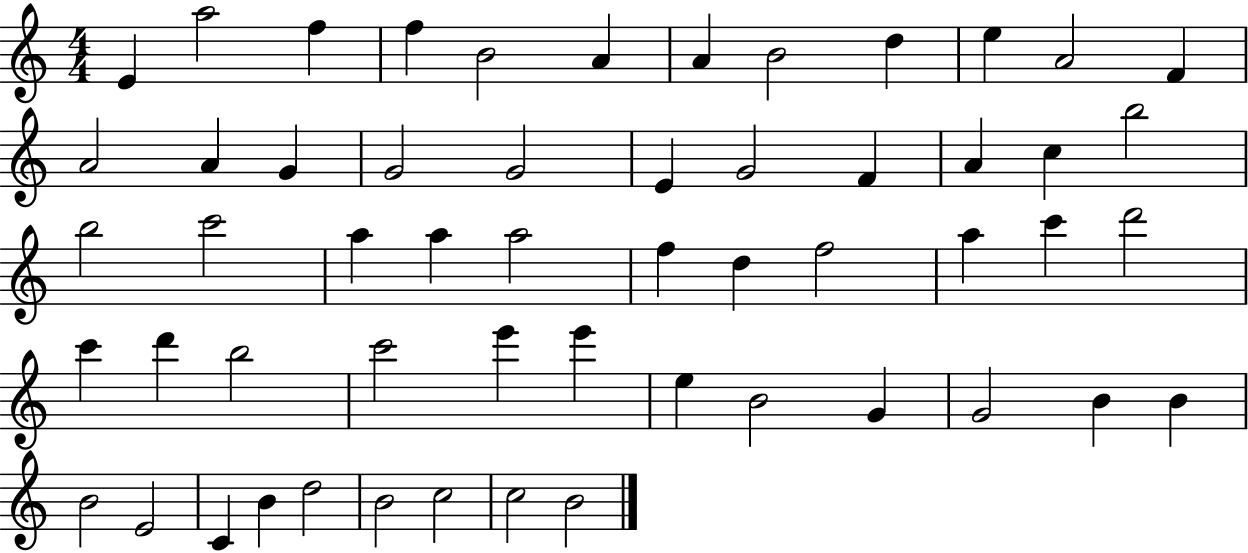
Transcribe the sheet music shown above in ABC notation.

X:1
T:
M:4/4
L:1/8
K:C
E2 a4 f2 | f2 B4 A2 | A2 B4 d2 | e2 A4 F2 |
A4 A2 G2 | G4 G4 | E2 G4 F2 | A2 c2 b4 |
b4 c'4 | a2 a2 a4 | f2 d2 f4 | a2 c'2 d'4 |
c'2 d'2 b4 | c'4 e'2 e'2 | e2 B4 G2 | G4 B2 B2 |
B4 E4 | C2 B2 d4 | B4 c4 | c4 B4 |]